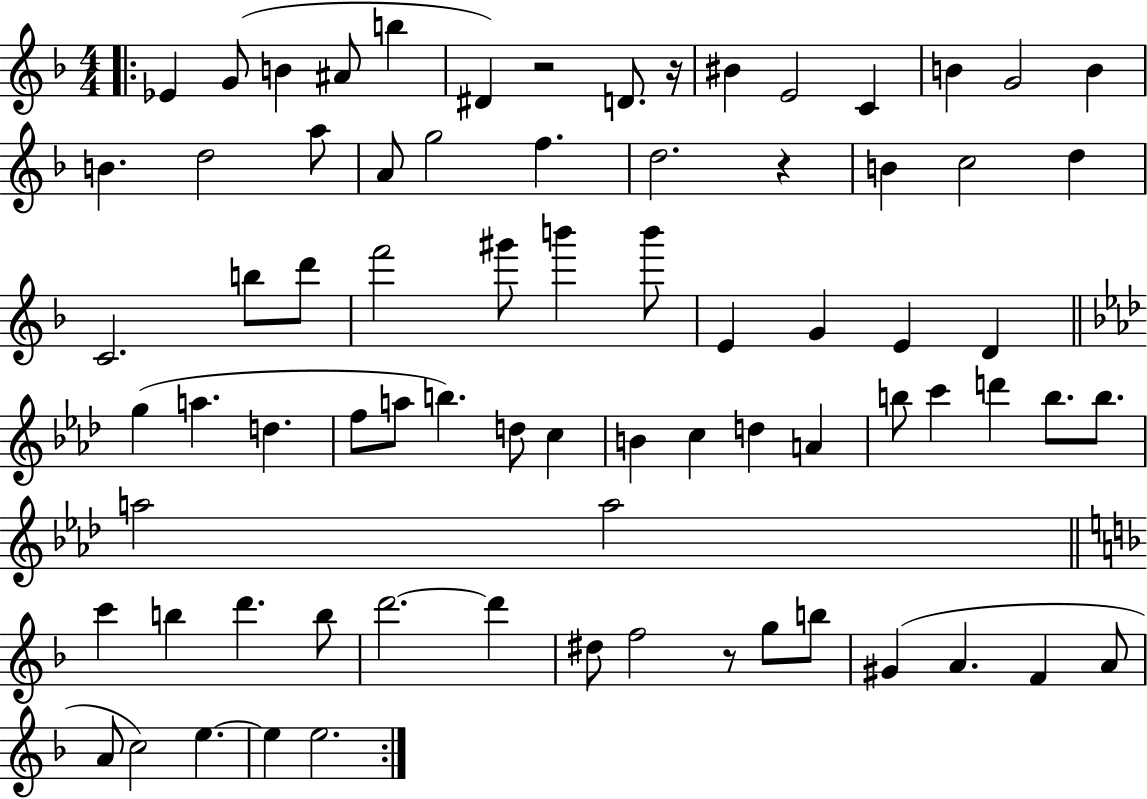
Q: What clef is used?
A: treble